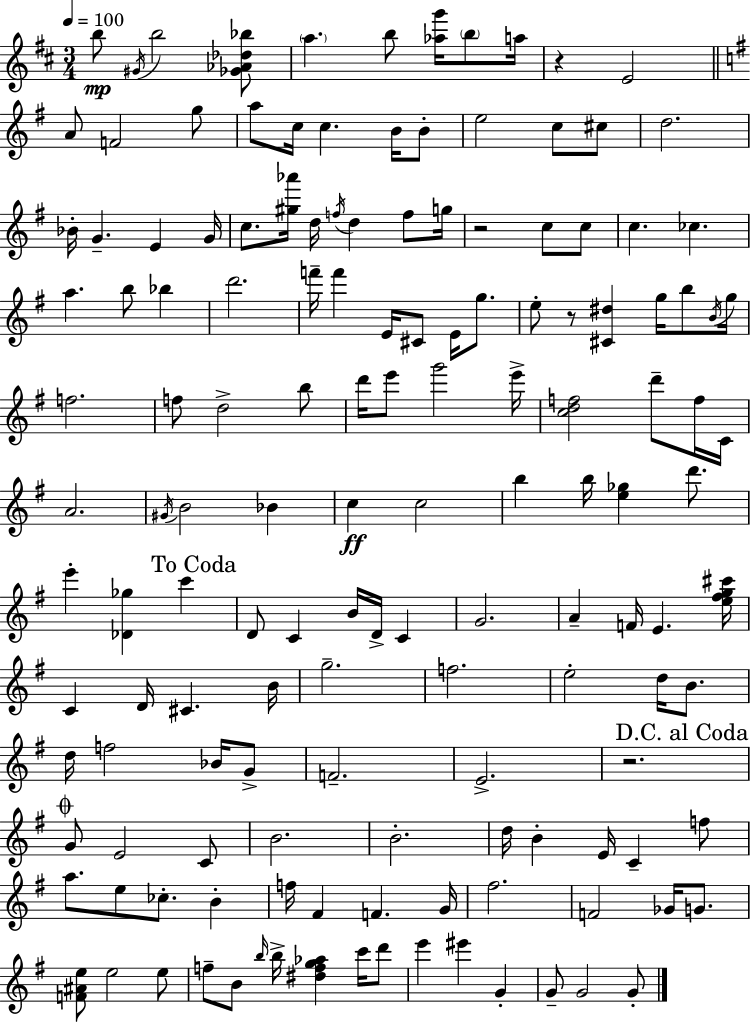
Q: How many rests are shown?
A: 4